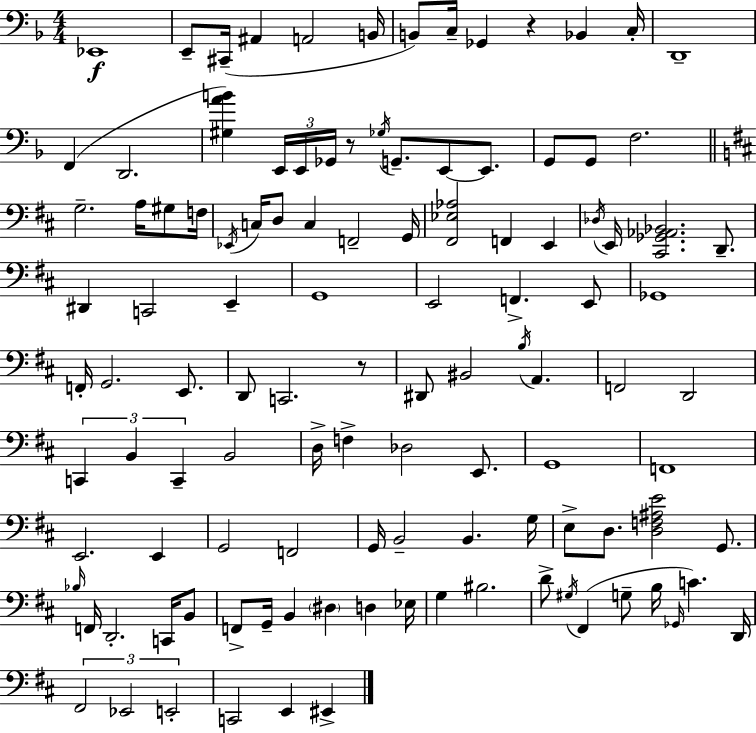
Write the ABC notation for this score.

X:1
T:
M:4/4
L:1/8
K:Dm clef=bass
!f!_E,,8 | !tenuto!E,, (!tenuto!^C,,/2 ^A,,2 =A,,4 =B,,/2 | =B,,) !tenuto!C,/2 _G,,2 z2 _B,,2 .C,/2 | !tenuto!D,,8 |
(F,,2 D,,6 | [^G,A=B]2) (3E,,/2 E,,/2 _G,,/2 z {/_G,/2} !tenuto!=G,,3/2 E,,- E,,3/2 | G,, G,, F,6 ||
K:Bm clef=bass
!tenuto!G,6 A,/2 ^G, =F,/2 | {/_E,,/2} =C,/2 D, =C,2 !tenuto!=F,,4 G,,/2 | [F,,_E,_A,]4 =F,,2 =E,,2 | {/_D,/2} E,,/2 [C,,_G,,_A,,_B,,]6 !tenuto!=D,,3/2 |
^D,,2 =C,,4 !tenuto!E,,2 | G,,8 | E,,4 !accent!=F,,3 E,, | _G,,8 |
.=F,,/2 G,,6 E,,3/2 | D,, =C,,6 z | ^D,, ^B,,4 {/=B,/2} A,,3 | =F,,4 D,,4 |
(3=C,,2 B,,2 !tenuto!=C,,2 B,,4 | !accent!D,/2 !accent!=F,2 _D,4 E,,3/2 | G,,8 | =F,,8 |
E,,6 E,,2 | G,,4 =F,,4 | G,,/2 !tenuto!B,,4 B,,3 G,/2 | !accent!E, D,3/2 [D,=F,^A,E]4 G,,3/2 |
{_B,/2} =F,,/2 .D,,6 =C,,/2 =B,, | !accent!=F,, !tenuto!G,,/2 B,,2 ^D,2 =D,2 _E,/2 | G,2 ^B,6 | !accent!D {/^G,/2} (F,,2 !tenuto!=G, B,/2 {_G,,/2} =C3) D,,/2 |
(3F,,4 _E,,4 .=E,,4 | =C,,4 E,,2 !accent!^E,,2 |]